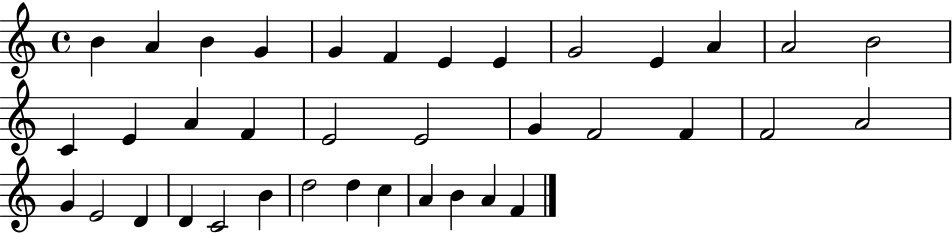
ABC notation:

X:1
T:
M:C
L:1/8
K:C
B2 A2 B2 G2 | G2 F2 E2 E2 | G4 E2 A2 | A4 B4 |
C2 E2 A2 F2 | E4 E4 | G2 F4 F2 | F4 A4 |
G2 E4 D2 | D2 C4 B2 | d4 d2 c2 | A2 B2 A2 F2 |]